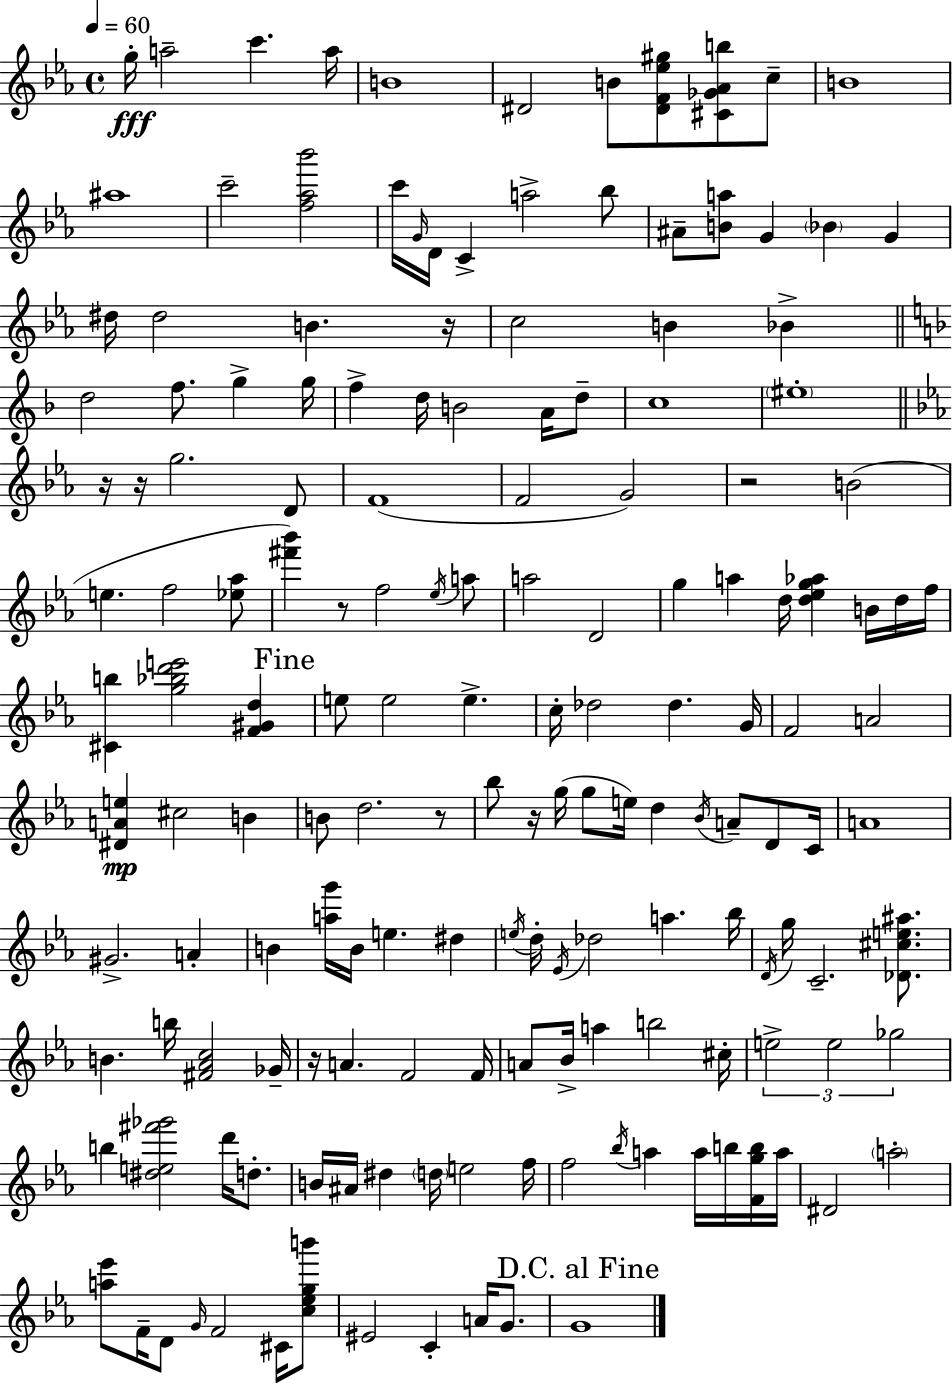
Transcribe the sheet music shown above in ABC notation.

X:1
T:
M:C
L:1/8
Q:1/4=60
K:Cm
!fff!.g/2 !tenuto!=a4 c'3 =a/2 | =B8 | ^D4 =B [^DFe^g] [^C_GA=b] !tenuto!=c | =B8 |
^a8 | !tenuto!c'4 [fab']4 | c'/2 {G/2} D/2 !accent!C2 !accent!=a4 b | !tenuto!^A [=B=a] G2 _B2 G2 |
^d/2 ^d4 =B3 z/2 | c4 =B2 !accent!_B2 ||
K:F
d4 f3/2 !accent!g2 g/2 | !accent!f2 d/2 =B4 A/2 !tenuto!d | c8 | .^e8 ||
K:Eb
z/2 z/2 g6 D | (F8 | F4 G4) | z4 (=B4 |
=e3 f4 [_ea] | [^f'b']2) z =f4 {/e/2} =a | =a4 D4 | g2 =a2 d/2 [deg_a]2 =B/2 d/2 f/2 |
[^C=b]2 [g_bd'=e']4 [F^Gd]2 "^Fine"| =e =e4 !accent!=e3 | .c/2 _d4 _d3 G/2 | F4 =A4 |
!mp![^D=A=e]2 ^c4 =B2 | =B d6 z | b z/2 (g/2 g =e/2) d2 {/B/2} !tenuto!=A D C/2 | =A8 |
!accent!^G6 .=A2 | =B2 [=ag']/2 =B/2 =e3 ^d2 | {/=e/2} .d/2 {/_E/2} _d4 =a3 b/2 | {/D/2} g/2 !tenuto!C6 [_D^c=e^a]3/2 |
=B3 =b/2 [^FAc]4 !tenuto!_G/2 | z/2 =A3 F4 F/2 | =A !accent!B/2 =a2 =b4 .^c/2 | (3!accent!=e4 =e4 _g4 |
=b2 [^d=e^f'_g']4 =d'/2 .=d3/2 | =B/2 ^A/2 ^d2 =d/2 =e4 f/2 | f4 {/b/2} =a2 =a/2 =b/2 [Fg=b]/2 =a/2 | ^D4 .=a4 |
[=ae'] !tenuto!F/2 D {G/2} F4 ^C/2 [=ceg=b'] | ^E4 .C2 =A/2 G3/2 | G8 "^D.C. al Fine"|]